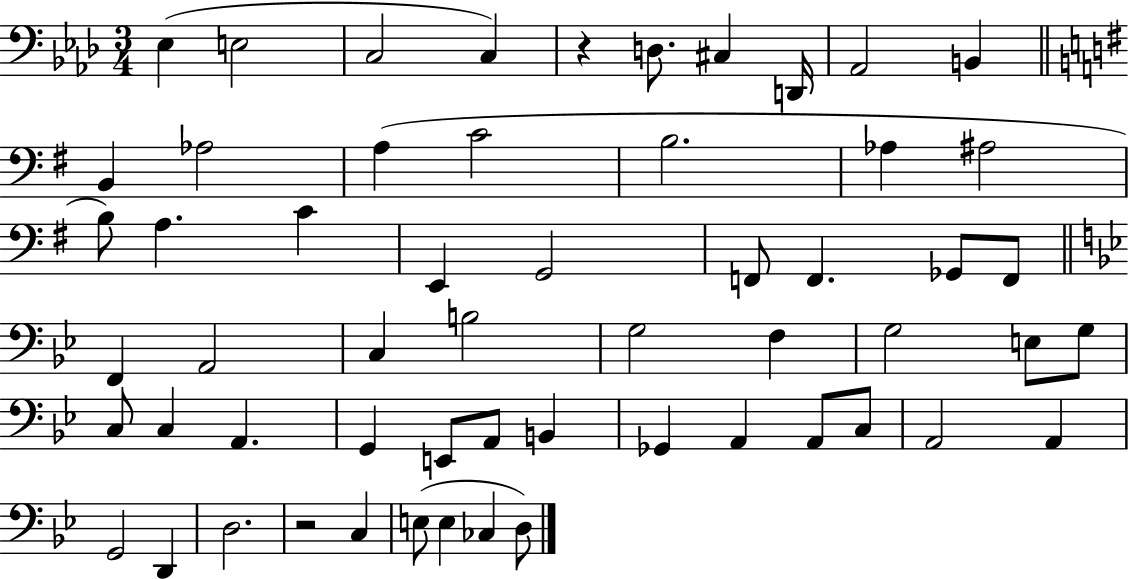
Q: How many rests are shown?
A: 2